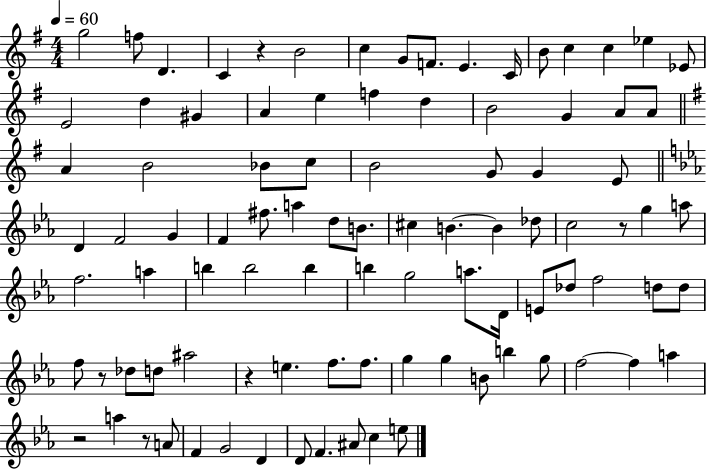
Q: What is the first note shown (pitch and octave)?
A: G5